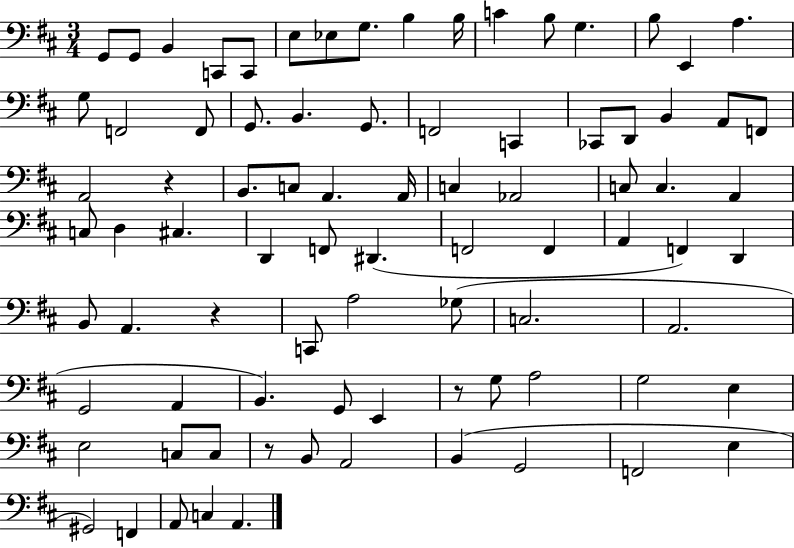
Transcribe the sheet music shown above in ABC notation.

X:1
T:
M:3/4
L:1/8
K:D clef=bass
G,, G,, B,,2 =C,, =C,, | E, _E, G,3/2 B,2 B,/2 | =C2 B, G,3 | B, E,,2 A,3 |
G, =F,,4 =F,, | G,,3/2 B,,3 G,,3/2 | =F,,4 =C,,2 | _C,, D,, B,,2 A,, =F,, |
A,,4 z2 | B,,3/2 =C, A,,3 A,,/2 | =C,2 _A,,4 | =C, =C,3 A,,2 |
=C, D,2 ^C,3 | D,,2 =F,, (^D,,3 | =F,,4 =F,,2 | A,,2 =F,,2) D,,2 |
B,, A,,3 z2 | =C,, A,4 (_G, | =C,6 | A,,6 |
G,,4 A,,2 | B,,3) G,, E,,2 | z G, A,4 | G,4 E,2 |
E,4 =C, =C, | z B,, A,,4 | (B,,2 G,,4 | =F,,4 E,2 |
^G,,4) =F,,2 | A,, =C,2 A,,3 |]